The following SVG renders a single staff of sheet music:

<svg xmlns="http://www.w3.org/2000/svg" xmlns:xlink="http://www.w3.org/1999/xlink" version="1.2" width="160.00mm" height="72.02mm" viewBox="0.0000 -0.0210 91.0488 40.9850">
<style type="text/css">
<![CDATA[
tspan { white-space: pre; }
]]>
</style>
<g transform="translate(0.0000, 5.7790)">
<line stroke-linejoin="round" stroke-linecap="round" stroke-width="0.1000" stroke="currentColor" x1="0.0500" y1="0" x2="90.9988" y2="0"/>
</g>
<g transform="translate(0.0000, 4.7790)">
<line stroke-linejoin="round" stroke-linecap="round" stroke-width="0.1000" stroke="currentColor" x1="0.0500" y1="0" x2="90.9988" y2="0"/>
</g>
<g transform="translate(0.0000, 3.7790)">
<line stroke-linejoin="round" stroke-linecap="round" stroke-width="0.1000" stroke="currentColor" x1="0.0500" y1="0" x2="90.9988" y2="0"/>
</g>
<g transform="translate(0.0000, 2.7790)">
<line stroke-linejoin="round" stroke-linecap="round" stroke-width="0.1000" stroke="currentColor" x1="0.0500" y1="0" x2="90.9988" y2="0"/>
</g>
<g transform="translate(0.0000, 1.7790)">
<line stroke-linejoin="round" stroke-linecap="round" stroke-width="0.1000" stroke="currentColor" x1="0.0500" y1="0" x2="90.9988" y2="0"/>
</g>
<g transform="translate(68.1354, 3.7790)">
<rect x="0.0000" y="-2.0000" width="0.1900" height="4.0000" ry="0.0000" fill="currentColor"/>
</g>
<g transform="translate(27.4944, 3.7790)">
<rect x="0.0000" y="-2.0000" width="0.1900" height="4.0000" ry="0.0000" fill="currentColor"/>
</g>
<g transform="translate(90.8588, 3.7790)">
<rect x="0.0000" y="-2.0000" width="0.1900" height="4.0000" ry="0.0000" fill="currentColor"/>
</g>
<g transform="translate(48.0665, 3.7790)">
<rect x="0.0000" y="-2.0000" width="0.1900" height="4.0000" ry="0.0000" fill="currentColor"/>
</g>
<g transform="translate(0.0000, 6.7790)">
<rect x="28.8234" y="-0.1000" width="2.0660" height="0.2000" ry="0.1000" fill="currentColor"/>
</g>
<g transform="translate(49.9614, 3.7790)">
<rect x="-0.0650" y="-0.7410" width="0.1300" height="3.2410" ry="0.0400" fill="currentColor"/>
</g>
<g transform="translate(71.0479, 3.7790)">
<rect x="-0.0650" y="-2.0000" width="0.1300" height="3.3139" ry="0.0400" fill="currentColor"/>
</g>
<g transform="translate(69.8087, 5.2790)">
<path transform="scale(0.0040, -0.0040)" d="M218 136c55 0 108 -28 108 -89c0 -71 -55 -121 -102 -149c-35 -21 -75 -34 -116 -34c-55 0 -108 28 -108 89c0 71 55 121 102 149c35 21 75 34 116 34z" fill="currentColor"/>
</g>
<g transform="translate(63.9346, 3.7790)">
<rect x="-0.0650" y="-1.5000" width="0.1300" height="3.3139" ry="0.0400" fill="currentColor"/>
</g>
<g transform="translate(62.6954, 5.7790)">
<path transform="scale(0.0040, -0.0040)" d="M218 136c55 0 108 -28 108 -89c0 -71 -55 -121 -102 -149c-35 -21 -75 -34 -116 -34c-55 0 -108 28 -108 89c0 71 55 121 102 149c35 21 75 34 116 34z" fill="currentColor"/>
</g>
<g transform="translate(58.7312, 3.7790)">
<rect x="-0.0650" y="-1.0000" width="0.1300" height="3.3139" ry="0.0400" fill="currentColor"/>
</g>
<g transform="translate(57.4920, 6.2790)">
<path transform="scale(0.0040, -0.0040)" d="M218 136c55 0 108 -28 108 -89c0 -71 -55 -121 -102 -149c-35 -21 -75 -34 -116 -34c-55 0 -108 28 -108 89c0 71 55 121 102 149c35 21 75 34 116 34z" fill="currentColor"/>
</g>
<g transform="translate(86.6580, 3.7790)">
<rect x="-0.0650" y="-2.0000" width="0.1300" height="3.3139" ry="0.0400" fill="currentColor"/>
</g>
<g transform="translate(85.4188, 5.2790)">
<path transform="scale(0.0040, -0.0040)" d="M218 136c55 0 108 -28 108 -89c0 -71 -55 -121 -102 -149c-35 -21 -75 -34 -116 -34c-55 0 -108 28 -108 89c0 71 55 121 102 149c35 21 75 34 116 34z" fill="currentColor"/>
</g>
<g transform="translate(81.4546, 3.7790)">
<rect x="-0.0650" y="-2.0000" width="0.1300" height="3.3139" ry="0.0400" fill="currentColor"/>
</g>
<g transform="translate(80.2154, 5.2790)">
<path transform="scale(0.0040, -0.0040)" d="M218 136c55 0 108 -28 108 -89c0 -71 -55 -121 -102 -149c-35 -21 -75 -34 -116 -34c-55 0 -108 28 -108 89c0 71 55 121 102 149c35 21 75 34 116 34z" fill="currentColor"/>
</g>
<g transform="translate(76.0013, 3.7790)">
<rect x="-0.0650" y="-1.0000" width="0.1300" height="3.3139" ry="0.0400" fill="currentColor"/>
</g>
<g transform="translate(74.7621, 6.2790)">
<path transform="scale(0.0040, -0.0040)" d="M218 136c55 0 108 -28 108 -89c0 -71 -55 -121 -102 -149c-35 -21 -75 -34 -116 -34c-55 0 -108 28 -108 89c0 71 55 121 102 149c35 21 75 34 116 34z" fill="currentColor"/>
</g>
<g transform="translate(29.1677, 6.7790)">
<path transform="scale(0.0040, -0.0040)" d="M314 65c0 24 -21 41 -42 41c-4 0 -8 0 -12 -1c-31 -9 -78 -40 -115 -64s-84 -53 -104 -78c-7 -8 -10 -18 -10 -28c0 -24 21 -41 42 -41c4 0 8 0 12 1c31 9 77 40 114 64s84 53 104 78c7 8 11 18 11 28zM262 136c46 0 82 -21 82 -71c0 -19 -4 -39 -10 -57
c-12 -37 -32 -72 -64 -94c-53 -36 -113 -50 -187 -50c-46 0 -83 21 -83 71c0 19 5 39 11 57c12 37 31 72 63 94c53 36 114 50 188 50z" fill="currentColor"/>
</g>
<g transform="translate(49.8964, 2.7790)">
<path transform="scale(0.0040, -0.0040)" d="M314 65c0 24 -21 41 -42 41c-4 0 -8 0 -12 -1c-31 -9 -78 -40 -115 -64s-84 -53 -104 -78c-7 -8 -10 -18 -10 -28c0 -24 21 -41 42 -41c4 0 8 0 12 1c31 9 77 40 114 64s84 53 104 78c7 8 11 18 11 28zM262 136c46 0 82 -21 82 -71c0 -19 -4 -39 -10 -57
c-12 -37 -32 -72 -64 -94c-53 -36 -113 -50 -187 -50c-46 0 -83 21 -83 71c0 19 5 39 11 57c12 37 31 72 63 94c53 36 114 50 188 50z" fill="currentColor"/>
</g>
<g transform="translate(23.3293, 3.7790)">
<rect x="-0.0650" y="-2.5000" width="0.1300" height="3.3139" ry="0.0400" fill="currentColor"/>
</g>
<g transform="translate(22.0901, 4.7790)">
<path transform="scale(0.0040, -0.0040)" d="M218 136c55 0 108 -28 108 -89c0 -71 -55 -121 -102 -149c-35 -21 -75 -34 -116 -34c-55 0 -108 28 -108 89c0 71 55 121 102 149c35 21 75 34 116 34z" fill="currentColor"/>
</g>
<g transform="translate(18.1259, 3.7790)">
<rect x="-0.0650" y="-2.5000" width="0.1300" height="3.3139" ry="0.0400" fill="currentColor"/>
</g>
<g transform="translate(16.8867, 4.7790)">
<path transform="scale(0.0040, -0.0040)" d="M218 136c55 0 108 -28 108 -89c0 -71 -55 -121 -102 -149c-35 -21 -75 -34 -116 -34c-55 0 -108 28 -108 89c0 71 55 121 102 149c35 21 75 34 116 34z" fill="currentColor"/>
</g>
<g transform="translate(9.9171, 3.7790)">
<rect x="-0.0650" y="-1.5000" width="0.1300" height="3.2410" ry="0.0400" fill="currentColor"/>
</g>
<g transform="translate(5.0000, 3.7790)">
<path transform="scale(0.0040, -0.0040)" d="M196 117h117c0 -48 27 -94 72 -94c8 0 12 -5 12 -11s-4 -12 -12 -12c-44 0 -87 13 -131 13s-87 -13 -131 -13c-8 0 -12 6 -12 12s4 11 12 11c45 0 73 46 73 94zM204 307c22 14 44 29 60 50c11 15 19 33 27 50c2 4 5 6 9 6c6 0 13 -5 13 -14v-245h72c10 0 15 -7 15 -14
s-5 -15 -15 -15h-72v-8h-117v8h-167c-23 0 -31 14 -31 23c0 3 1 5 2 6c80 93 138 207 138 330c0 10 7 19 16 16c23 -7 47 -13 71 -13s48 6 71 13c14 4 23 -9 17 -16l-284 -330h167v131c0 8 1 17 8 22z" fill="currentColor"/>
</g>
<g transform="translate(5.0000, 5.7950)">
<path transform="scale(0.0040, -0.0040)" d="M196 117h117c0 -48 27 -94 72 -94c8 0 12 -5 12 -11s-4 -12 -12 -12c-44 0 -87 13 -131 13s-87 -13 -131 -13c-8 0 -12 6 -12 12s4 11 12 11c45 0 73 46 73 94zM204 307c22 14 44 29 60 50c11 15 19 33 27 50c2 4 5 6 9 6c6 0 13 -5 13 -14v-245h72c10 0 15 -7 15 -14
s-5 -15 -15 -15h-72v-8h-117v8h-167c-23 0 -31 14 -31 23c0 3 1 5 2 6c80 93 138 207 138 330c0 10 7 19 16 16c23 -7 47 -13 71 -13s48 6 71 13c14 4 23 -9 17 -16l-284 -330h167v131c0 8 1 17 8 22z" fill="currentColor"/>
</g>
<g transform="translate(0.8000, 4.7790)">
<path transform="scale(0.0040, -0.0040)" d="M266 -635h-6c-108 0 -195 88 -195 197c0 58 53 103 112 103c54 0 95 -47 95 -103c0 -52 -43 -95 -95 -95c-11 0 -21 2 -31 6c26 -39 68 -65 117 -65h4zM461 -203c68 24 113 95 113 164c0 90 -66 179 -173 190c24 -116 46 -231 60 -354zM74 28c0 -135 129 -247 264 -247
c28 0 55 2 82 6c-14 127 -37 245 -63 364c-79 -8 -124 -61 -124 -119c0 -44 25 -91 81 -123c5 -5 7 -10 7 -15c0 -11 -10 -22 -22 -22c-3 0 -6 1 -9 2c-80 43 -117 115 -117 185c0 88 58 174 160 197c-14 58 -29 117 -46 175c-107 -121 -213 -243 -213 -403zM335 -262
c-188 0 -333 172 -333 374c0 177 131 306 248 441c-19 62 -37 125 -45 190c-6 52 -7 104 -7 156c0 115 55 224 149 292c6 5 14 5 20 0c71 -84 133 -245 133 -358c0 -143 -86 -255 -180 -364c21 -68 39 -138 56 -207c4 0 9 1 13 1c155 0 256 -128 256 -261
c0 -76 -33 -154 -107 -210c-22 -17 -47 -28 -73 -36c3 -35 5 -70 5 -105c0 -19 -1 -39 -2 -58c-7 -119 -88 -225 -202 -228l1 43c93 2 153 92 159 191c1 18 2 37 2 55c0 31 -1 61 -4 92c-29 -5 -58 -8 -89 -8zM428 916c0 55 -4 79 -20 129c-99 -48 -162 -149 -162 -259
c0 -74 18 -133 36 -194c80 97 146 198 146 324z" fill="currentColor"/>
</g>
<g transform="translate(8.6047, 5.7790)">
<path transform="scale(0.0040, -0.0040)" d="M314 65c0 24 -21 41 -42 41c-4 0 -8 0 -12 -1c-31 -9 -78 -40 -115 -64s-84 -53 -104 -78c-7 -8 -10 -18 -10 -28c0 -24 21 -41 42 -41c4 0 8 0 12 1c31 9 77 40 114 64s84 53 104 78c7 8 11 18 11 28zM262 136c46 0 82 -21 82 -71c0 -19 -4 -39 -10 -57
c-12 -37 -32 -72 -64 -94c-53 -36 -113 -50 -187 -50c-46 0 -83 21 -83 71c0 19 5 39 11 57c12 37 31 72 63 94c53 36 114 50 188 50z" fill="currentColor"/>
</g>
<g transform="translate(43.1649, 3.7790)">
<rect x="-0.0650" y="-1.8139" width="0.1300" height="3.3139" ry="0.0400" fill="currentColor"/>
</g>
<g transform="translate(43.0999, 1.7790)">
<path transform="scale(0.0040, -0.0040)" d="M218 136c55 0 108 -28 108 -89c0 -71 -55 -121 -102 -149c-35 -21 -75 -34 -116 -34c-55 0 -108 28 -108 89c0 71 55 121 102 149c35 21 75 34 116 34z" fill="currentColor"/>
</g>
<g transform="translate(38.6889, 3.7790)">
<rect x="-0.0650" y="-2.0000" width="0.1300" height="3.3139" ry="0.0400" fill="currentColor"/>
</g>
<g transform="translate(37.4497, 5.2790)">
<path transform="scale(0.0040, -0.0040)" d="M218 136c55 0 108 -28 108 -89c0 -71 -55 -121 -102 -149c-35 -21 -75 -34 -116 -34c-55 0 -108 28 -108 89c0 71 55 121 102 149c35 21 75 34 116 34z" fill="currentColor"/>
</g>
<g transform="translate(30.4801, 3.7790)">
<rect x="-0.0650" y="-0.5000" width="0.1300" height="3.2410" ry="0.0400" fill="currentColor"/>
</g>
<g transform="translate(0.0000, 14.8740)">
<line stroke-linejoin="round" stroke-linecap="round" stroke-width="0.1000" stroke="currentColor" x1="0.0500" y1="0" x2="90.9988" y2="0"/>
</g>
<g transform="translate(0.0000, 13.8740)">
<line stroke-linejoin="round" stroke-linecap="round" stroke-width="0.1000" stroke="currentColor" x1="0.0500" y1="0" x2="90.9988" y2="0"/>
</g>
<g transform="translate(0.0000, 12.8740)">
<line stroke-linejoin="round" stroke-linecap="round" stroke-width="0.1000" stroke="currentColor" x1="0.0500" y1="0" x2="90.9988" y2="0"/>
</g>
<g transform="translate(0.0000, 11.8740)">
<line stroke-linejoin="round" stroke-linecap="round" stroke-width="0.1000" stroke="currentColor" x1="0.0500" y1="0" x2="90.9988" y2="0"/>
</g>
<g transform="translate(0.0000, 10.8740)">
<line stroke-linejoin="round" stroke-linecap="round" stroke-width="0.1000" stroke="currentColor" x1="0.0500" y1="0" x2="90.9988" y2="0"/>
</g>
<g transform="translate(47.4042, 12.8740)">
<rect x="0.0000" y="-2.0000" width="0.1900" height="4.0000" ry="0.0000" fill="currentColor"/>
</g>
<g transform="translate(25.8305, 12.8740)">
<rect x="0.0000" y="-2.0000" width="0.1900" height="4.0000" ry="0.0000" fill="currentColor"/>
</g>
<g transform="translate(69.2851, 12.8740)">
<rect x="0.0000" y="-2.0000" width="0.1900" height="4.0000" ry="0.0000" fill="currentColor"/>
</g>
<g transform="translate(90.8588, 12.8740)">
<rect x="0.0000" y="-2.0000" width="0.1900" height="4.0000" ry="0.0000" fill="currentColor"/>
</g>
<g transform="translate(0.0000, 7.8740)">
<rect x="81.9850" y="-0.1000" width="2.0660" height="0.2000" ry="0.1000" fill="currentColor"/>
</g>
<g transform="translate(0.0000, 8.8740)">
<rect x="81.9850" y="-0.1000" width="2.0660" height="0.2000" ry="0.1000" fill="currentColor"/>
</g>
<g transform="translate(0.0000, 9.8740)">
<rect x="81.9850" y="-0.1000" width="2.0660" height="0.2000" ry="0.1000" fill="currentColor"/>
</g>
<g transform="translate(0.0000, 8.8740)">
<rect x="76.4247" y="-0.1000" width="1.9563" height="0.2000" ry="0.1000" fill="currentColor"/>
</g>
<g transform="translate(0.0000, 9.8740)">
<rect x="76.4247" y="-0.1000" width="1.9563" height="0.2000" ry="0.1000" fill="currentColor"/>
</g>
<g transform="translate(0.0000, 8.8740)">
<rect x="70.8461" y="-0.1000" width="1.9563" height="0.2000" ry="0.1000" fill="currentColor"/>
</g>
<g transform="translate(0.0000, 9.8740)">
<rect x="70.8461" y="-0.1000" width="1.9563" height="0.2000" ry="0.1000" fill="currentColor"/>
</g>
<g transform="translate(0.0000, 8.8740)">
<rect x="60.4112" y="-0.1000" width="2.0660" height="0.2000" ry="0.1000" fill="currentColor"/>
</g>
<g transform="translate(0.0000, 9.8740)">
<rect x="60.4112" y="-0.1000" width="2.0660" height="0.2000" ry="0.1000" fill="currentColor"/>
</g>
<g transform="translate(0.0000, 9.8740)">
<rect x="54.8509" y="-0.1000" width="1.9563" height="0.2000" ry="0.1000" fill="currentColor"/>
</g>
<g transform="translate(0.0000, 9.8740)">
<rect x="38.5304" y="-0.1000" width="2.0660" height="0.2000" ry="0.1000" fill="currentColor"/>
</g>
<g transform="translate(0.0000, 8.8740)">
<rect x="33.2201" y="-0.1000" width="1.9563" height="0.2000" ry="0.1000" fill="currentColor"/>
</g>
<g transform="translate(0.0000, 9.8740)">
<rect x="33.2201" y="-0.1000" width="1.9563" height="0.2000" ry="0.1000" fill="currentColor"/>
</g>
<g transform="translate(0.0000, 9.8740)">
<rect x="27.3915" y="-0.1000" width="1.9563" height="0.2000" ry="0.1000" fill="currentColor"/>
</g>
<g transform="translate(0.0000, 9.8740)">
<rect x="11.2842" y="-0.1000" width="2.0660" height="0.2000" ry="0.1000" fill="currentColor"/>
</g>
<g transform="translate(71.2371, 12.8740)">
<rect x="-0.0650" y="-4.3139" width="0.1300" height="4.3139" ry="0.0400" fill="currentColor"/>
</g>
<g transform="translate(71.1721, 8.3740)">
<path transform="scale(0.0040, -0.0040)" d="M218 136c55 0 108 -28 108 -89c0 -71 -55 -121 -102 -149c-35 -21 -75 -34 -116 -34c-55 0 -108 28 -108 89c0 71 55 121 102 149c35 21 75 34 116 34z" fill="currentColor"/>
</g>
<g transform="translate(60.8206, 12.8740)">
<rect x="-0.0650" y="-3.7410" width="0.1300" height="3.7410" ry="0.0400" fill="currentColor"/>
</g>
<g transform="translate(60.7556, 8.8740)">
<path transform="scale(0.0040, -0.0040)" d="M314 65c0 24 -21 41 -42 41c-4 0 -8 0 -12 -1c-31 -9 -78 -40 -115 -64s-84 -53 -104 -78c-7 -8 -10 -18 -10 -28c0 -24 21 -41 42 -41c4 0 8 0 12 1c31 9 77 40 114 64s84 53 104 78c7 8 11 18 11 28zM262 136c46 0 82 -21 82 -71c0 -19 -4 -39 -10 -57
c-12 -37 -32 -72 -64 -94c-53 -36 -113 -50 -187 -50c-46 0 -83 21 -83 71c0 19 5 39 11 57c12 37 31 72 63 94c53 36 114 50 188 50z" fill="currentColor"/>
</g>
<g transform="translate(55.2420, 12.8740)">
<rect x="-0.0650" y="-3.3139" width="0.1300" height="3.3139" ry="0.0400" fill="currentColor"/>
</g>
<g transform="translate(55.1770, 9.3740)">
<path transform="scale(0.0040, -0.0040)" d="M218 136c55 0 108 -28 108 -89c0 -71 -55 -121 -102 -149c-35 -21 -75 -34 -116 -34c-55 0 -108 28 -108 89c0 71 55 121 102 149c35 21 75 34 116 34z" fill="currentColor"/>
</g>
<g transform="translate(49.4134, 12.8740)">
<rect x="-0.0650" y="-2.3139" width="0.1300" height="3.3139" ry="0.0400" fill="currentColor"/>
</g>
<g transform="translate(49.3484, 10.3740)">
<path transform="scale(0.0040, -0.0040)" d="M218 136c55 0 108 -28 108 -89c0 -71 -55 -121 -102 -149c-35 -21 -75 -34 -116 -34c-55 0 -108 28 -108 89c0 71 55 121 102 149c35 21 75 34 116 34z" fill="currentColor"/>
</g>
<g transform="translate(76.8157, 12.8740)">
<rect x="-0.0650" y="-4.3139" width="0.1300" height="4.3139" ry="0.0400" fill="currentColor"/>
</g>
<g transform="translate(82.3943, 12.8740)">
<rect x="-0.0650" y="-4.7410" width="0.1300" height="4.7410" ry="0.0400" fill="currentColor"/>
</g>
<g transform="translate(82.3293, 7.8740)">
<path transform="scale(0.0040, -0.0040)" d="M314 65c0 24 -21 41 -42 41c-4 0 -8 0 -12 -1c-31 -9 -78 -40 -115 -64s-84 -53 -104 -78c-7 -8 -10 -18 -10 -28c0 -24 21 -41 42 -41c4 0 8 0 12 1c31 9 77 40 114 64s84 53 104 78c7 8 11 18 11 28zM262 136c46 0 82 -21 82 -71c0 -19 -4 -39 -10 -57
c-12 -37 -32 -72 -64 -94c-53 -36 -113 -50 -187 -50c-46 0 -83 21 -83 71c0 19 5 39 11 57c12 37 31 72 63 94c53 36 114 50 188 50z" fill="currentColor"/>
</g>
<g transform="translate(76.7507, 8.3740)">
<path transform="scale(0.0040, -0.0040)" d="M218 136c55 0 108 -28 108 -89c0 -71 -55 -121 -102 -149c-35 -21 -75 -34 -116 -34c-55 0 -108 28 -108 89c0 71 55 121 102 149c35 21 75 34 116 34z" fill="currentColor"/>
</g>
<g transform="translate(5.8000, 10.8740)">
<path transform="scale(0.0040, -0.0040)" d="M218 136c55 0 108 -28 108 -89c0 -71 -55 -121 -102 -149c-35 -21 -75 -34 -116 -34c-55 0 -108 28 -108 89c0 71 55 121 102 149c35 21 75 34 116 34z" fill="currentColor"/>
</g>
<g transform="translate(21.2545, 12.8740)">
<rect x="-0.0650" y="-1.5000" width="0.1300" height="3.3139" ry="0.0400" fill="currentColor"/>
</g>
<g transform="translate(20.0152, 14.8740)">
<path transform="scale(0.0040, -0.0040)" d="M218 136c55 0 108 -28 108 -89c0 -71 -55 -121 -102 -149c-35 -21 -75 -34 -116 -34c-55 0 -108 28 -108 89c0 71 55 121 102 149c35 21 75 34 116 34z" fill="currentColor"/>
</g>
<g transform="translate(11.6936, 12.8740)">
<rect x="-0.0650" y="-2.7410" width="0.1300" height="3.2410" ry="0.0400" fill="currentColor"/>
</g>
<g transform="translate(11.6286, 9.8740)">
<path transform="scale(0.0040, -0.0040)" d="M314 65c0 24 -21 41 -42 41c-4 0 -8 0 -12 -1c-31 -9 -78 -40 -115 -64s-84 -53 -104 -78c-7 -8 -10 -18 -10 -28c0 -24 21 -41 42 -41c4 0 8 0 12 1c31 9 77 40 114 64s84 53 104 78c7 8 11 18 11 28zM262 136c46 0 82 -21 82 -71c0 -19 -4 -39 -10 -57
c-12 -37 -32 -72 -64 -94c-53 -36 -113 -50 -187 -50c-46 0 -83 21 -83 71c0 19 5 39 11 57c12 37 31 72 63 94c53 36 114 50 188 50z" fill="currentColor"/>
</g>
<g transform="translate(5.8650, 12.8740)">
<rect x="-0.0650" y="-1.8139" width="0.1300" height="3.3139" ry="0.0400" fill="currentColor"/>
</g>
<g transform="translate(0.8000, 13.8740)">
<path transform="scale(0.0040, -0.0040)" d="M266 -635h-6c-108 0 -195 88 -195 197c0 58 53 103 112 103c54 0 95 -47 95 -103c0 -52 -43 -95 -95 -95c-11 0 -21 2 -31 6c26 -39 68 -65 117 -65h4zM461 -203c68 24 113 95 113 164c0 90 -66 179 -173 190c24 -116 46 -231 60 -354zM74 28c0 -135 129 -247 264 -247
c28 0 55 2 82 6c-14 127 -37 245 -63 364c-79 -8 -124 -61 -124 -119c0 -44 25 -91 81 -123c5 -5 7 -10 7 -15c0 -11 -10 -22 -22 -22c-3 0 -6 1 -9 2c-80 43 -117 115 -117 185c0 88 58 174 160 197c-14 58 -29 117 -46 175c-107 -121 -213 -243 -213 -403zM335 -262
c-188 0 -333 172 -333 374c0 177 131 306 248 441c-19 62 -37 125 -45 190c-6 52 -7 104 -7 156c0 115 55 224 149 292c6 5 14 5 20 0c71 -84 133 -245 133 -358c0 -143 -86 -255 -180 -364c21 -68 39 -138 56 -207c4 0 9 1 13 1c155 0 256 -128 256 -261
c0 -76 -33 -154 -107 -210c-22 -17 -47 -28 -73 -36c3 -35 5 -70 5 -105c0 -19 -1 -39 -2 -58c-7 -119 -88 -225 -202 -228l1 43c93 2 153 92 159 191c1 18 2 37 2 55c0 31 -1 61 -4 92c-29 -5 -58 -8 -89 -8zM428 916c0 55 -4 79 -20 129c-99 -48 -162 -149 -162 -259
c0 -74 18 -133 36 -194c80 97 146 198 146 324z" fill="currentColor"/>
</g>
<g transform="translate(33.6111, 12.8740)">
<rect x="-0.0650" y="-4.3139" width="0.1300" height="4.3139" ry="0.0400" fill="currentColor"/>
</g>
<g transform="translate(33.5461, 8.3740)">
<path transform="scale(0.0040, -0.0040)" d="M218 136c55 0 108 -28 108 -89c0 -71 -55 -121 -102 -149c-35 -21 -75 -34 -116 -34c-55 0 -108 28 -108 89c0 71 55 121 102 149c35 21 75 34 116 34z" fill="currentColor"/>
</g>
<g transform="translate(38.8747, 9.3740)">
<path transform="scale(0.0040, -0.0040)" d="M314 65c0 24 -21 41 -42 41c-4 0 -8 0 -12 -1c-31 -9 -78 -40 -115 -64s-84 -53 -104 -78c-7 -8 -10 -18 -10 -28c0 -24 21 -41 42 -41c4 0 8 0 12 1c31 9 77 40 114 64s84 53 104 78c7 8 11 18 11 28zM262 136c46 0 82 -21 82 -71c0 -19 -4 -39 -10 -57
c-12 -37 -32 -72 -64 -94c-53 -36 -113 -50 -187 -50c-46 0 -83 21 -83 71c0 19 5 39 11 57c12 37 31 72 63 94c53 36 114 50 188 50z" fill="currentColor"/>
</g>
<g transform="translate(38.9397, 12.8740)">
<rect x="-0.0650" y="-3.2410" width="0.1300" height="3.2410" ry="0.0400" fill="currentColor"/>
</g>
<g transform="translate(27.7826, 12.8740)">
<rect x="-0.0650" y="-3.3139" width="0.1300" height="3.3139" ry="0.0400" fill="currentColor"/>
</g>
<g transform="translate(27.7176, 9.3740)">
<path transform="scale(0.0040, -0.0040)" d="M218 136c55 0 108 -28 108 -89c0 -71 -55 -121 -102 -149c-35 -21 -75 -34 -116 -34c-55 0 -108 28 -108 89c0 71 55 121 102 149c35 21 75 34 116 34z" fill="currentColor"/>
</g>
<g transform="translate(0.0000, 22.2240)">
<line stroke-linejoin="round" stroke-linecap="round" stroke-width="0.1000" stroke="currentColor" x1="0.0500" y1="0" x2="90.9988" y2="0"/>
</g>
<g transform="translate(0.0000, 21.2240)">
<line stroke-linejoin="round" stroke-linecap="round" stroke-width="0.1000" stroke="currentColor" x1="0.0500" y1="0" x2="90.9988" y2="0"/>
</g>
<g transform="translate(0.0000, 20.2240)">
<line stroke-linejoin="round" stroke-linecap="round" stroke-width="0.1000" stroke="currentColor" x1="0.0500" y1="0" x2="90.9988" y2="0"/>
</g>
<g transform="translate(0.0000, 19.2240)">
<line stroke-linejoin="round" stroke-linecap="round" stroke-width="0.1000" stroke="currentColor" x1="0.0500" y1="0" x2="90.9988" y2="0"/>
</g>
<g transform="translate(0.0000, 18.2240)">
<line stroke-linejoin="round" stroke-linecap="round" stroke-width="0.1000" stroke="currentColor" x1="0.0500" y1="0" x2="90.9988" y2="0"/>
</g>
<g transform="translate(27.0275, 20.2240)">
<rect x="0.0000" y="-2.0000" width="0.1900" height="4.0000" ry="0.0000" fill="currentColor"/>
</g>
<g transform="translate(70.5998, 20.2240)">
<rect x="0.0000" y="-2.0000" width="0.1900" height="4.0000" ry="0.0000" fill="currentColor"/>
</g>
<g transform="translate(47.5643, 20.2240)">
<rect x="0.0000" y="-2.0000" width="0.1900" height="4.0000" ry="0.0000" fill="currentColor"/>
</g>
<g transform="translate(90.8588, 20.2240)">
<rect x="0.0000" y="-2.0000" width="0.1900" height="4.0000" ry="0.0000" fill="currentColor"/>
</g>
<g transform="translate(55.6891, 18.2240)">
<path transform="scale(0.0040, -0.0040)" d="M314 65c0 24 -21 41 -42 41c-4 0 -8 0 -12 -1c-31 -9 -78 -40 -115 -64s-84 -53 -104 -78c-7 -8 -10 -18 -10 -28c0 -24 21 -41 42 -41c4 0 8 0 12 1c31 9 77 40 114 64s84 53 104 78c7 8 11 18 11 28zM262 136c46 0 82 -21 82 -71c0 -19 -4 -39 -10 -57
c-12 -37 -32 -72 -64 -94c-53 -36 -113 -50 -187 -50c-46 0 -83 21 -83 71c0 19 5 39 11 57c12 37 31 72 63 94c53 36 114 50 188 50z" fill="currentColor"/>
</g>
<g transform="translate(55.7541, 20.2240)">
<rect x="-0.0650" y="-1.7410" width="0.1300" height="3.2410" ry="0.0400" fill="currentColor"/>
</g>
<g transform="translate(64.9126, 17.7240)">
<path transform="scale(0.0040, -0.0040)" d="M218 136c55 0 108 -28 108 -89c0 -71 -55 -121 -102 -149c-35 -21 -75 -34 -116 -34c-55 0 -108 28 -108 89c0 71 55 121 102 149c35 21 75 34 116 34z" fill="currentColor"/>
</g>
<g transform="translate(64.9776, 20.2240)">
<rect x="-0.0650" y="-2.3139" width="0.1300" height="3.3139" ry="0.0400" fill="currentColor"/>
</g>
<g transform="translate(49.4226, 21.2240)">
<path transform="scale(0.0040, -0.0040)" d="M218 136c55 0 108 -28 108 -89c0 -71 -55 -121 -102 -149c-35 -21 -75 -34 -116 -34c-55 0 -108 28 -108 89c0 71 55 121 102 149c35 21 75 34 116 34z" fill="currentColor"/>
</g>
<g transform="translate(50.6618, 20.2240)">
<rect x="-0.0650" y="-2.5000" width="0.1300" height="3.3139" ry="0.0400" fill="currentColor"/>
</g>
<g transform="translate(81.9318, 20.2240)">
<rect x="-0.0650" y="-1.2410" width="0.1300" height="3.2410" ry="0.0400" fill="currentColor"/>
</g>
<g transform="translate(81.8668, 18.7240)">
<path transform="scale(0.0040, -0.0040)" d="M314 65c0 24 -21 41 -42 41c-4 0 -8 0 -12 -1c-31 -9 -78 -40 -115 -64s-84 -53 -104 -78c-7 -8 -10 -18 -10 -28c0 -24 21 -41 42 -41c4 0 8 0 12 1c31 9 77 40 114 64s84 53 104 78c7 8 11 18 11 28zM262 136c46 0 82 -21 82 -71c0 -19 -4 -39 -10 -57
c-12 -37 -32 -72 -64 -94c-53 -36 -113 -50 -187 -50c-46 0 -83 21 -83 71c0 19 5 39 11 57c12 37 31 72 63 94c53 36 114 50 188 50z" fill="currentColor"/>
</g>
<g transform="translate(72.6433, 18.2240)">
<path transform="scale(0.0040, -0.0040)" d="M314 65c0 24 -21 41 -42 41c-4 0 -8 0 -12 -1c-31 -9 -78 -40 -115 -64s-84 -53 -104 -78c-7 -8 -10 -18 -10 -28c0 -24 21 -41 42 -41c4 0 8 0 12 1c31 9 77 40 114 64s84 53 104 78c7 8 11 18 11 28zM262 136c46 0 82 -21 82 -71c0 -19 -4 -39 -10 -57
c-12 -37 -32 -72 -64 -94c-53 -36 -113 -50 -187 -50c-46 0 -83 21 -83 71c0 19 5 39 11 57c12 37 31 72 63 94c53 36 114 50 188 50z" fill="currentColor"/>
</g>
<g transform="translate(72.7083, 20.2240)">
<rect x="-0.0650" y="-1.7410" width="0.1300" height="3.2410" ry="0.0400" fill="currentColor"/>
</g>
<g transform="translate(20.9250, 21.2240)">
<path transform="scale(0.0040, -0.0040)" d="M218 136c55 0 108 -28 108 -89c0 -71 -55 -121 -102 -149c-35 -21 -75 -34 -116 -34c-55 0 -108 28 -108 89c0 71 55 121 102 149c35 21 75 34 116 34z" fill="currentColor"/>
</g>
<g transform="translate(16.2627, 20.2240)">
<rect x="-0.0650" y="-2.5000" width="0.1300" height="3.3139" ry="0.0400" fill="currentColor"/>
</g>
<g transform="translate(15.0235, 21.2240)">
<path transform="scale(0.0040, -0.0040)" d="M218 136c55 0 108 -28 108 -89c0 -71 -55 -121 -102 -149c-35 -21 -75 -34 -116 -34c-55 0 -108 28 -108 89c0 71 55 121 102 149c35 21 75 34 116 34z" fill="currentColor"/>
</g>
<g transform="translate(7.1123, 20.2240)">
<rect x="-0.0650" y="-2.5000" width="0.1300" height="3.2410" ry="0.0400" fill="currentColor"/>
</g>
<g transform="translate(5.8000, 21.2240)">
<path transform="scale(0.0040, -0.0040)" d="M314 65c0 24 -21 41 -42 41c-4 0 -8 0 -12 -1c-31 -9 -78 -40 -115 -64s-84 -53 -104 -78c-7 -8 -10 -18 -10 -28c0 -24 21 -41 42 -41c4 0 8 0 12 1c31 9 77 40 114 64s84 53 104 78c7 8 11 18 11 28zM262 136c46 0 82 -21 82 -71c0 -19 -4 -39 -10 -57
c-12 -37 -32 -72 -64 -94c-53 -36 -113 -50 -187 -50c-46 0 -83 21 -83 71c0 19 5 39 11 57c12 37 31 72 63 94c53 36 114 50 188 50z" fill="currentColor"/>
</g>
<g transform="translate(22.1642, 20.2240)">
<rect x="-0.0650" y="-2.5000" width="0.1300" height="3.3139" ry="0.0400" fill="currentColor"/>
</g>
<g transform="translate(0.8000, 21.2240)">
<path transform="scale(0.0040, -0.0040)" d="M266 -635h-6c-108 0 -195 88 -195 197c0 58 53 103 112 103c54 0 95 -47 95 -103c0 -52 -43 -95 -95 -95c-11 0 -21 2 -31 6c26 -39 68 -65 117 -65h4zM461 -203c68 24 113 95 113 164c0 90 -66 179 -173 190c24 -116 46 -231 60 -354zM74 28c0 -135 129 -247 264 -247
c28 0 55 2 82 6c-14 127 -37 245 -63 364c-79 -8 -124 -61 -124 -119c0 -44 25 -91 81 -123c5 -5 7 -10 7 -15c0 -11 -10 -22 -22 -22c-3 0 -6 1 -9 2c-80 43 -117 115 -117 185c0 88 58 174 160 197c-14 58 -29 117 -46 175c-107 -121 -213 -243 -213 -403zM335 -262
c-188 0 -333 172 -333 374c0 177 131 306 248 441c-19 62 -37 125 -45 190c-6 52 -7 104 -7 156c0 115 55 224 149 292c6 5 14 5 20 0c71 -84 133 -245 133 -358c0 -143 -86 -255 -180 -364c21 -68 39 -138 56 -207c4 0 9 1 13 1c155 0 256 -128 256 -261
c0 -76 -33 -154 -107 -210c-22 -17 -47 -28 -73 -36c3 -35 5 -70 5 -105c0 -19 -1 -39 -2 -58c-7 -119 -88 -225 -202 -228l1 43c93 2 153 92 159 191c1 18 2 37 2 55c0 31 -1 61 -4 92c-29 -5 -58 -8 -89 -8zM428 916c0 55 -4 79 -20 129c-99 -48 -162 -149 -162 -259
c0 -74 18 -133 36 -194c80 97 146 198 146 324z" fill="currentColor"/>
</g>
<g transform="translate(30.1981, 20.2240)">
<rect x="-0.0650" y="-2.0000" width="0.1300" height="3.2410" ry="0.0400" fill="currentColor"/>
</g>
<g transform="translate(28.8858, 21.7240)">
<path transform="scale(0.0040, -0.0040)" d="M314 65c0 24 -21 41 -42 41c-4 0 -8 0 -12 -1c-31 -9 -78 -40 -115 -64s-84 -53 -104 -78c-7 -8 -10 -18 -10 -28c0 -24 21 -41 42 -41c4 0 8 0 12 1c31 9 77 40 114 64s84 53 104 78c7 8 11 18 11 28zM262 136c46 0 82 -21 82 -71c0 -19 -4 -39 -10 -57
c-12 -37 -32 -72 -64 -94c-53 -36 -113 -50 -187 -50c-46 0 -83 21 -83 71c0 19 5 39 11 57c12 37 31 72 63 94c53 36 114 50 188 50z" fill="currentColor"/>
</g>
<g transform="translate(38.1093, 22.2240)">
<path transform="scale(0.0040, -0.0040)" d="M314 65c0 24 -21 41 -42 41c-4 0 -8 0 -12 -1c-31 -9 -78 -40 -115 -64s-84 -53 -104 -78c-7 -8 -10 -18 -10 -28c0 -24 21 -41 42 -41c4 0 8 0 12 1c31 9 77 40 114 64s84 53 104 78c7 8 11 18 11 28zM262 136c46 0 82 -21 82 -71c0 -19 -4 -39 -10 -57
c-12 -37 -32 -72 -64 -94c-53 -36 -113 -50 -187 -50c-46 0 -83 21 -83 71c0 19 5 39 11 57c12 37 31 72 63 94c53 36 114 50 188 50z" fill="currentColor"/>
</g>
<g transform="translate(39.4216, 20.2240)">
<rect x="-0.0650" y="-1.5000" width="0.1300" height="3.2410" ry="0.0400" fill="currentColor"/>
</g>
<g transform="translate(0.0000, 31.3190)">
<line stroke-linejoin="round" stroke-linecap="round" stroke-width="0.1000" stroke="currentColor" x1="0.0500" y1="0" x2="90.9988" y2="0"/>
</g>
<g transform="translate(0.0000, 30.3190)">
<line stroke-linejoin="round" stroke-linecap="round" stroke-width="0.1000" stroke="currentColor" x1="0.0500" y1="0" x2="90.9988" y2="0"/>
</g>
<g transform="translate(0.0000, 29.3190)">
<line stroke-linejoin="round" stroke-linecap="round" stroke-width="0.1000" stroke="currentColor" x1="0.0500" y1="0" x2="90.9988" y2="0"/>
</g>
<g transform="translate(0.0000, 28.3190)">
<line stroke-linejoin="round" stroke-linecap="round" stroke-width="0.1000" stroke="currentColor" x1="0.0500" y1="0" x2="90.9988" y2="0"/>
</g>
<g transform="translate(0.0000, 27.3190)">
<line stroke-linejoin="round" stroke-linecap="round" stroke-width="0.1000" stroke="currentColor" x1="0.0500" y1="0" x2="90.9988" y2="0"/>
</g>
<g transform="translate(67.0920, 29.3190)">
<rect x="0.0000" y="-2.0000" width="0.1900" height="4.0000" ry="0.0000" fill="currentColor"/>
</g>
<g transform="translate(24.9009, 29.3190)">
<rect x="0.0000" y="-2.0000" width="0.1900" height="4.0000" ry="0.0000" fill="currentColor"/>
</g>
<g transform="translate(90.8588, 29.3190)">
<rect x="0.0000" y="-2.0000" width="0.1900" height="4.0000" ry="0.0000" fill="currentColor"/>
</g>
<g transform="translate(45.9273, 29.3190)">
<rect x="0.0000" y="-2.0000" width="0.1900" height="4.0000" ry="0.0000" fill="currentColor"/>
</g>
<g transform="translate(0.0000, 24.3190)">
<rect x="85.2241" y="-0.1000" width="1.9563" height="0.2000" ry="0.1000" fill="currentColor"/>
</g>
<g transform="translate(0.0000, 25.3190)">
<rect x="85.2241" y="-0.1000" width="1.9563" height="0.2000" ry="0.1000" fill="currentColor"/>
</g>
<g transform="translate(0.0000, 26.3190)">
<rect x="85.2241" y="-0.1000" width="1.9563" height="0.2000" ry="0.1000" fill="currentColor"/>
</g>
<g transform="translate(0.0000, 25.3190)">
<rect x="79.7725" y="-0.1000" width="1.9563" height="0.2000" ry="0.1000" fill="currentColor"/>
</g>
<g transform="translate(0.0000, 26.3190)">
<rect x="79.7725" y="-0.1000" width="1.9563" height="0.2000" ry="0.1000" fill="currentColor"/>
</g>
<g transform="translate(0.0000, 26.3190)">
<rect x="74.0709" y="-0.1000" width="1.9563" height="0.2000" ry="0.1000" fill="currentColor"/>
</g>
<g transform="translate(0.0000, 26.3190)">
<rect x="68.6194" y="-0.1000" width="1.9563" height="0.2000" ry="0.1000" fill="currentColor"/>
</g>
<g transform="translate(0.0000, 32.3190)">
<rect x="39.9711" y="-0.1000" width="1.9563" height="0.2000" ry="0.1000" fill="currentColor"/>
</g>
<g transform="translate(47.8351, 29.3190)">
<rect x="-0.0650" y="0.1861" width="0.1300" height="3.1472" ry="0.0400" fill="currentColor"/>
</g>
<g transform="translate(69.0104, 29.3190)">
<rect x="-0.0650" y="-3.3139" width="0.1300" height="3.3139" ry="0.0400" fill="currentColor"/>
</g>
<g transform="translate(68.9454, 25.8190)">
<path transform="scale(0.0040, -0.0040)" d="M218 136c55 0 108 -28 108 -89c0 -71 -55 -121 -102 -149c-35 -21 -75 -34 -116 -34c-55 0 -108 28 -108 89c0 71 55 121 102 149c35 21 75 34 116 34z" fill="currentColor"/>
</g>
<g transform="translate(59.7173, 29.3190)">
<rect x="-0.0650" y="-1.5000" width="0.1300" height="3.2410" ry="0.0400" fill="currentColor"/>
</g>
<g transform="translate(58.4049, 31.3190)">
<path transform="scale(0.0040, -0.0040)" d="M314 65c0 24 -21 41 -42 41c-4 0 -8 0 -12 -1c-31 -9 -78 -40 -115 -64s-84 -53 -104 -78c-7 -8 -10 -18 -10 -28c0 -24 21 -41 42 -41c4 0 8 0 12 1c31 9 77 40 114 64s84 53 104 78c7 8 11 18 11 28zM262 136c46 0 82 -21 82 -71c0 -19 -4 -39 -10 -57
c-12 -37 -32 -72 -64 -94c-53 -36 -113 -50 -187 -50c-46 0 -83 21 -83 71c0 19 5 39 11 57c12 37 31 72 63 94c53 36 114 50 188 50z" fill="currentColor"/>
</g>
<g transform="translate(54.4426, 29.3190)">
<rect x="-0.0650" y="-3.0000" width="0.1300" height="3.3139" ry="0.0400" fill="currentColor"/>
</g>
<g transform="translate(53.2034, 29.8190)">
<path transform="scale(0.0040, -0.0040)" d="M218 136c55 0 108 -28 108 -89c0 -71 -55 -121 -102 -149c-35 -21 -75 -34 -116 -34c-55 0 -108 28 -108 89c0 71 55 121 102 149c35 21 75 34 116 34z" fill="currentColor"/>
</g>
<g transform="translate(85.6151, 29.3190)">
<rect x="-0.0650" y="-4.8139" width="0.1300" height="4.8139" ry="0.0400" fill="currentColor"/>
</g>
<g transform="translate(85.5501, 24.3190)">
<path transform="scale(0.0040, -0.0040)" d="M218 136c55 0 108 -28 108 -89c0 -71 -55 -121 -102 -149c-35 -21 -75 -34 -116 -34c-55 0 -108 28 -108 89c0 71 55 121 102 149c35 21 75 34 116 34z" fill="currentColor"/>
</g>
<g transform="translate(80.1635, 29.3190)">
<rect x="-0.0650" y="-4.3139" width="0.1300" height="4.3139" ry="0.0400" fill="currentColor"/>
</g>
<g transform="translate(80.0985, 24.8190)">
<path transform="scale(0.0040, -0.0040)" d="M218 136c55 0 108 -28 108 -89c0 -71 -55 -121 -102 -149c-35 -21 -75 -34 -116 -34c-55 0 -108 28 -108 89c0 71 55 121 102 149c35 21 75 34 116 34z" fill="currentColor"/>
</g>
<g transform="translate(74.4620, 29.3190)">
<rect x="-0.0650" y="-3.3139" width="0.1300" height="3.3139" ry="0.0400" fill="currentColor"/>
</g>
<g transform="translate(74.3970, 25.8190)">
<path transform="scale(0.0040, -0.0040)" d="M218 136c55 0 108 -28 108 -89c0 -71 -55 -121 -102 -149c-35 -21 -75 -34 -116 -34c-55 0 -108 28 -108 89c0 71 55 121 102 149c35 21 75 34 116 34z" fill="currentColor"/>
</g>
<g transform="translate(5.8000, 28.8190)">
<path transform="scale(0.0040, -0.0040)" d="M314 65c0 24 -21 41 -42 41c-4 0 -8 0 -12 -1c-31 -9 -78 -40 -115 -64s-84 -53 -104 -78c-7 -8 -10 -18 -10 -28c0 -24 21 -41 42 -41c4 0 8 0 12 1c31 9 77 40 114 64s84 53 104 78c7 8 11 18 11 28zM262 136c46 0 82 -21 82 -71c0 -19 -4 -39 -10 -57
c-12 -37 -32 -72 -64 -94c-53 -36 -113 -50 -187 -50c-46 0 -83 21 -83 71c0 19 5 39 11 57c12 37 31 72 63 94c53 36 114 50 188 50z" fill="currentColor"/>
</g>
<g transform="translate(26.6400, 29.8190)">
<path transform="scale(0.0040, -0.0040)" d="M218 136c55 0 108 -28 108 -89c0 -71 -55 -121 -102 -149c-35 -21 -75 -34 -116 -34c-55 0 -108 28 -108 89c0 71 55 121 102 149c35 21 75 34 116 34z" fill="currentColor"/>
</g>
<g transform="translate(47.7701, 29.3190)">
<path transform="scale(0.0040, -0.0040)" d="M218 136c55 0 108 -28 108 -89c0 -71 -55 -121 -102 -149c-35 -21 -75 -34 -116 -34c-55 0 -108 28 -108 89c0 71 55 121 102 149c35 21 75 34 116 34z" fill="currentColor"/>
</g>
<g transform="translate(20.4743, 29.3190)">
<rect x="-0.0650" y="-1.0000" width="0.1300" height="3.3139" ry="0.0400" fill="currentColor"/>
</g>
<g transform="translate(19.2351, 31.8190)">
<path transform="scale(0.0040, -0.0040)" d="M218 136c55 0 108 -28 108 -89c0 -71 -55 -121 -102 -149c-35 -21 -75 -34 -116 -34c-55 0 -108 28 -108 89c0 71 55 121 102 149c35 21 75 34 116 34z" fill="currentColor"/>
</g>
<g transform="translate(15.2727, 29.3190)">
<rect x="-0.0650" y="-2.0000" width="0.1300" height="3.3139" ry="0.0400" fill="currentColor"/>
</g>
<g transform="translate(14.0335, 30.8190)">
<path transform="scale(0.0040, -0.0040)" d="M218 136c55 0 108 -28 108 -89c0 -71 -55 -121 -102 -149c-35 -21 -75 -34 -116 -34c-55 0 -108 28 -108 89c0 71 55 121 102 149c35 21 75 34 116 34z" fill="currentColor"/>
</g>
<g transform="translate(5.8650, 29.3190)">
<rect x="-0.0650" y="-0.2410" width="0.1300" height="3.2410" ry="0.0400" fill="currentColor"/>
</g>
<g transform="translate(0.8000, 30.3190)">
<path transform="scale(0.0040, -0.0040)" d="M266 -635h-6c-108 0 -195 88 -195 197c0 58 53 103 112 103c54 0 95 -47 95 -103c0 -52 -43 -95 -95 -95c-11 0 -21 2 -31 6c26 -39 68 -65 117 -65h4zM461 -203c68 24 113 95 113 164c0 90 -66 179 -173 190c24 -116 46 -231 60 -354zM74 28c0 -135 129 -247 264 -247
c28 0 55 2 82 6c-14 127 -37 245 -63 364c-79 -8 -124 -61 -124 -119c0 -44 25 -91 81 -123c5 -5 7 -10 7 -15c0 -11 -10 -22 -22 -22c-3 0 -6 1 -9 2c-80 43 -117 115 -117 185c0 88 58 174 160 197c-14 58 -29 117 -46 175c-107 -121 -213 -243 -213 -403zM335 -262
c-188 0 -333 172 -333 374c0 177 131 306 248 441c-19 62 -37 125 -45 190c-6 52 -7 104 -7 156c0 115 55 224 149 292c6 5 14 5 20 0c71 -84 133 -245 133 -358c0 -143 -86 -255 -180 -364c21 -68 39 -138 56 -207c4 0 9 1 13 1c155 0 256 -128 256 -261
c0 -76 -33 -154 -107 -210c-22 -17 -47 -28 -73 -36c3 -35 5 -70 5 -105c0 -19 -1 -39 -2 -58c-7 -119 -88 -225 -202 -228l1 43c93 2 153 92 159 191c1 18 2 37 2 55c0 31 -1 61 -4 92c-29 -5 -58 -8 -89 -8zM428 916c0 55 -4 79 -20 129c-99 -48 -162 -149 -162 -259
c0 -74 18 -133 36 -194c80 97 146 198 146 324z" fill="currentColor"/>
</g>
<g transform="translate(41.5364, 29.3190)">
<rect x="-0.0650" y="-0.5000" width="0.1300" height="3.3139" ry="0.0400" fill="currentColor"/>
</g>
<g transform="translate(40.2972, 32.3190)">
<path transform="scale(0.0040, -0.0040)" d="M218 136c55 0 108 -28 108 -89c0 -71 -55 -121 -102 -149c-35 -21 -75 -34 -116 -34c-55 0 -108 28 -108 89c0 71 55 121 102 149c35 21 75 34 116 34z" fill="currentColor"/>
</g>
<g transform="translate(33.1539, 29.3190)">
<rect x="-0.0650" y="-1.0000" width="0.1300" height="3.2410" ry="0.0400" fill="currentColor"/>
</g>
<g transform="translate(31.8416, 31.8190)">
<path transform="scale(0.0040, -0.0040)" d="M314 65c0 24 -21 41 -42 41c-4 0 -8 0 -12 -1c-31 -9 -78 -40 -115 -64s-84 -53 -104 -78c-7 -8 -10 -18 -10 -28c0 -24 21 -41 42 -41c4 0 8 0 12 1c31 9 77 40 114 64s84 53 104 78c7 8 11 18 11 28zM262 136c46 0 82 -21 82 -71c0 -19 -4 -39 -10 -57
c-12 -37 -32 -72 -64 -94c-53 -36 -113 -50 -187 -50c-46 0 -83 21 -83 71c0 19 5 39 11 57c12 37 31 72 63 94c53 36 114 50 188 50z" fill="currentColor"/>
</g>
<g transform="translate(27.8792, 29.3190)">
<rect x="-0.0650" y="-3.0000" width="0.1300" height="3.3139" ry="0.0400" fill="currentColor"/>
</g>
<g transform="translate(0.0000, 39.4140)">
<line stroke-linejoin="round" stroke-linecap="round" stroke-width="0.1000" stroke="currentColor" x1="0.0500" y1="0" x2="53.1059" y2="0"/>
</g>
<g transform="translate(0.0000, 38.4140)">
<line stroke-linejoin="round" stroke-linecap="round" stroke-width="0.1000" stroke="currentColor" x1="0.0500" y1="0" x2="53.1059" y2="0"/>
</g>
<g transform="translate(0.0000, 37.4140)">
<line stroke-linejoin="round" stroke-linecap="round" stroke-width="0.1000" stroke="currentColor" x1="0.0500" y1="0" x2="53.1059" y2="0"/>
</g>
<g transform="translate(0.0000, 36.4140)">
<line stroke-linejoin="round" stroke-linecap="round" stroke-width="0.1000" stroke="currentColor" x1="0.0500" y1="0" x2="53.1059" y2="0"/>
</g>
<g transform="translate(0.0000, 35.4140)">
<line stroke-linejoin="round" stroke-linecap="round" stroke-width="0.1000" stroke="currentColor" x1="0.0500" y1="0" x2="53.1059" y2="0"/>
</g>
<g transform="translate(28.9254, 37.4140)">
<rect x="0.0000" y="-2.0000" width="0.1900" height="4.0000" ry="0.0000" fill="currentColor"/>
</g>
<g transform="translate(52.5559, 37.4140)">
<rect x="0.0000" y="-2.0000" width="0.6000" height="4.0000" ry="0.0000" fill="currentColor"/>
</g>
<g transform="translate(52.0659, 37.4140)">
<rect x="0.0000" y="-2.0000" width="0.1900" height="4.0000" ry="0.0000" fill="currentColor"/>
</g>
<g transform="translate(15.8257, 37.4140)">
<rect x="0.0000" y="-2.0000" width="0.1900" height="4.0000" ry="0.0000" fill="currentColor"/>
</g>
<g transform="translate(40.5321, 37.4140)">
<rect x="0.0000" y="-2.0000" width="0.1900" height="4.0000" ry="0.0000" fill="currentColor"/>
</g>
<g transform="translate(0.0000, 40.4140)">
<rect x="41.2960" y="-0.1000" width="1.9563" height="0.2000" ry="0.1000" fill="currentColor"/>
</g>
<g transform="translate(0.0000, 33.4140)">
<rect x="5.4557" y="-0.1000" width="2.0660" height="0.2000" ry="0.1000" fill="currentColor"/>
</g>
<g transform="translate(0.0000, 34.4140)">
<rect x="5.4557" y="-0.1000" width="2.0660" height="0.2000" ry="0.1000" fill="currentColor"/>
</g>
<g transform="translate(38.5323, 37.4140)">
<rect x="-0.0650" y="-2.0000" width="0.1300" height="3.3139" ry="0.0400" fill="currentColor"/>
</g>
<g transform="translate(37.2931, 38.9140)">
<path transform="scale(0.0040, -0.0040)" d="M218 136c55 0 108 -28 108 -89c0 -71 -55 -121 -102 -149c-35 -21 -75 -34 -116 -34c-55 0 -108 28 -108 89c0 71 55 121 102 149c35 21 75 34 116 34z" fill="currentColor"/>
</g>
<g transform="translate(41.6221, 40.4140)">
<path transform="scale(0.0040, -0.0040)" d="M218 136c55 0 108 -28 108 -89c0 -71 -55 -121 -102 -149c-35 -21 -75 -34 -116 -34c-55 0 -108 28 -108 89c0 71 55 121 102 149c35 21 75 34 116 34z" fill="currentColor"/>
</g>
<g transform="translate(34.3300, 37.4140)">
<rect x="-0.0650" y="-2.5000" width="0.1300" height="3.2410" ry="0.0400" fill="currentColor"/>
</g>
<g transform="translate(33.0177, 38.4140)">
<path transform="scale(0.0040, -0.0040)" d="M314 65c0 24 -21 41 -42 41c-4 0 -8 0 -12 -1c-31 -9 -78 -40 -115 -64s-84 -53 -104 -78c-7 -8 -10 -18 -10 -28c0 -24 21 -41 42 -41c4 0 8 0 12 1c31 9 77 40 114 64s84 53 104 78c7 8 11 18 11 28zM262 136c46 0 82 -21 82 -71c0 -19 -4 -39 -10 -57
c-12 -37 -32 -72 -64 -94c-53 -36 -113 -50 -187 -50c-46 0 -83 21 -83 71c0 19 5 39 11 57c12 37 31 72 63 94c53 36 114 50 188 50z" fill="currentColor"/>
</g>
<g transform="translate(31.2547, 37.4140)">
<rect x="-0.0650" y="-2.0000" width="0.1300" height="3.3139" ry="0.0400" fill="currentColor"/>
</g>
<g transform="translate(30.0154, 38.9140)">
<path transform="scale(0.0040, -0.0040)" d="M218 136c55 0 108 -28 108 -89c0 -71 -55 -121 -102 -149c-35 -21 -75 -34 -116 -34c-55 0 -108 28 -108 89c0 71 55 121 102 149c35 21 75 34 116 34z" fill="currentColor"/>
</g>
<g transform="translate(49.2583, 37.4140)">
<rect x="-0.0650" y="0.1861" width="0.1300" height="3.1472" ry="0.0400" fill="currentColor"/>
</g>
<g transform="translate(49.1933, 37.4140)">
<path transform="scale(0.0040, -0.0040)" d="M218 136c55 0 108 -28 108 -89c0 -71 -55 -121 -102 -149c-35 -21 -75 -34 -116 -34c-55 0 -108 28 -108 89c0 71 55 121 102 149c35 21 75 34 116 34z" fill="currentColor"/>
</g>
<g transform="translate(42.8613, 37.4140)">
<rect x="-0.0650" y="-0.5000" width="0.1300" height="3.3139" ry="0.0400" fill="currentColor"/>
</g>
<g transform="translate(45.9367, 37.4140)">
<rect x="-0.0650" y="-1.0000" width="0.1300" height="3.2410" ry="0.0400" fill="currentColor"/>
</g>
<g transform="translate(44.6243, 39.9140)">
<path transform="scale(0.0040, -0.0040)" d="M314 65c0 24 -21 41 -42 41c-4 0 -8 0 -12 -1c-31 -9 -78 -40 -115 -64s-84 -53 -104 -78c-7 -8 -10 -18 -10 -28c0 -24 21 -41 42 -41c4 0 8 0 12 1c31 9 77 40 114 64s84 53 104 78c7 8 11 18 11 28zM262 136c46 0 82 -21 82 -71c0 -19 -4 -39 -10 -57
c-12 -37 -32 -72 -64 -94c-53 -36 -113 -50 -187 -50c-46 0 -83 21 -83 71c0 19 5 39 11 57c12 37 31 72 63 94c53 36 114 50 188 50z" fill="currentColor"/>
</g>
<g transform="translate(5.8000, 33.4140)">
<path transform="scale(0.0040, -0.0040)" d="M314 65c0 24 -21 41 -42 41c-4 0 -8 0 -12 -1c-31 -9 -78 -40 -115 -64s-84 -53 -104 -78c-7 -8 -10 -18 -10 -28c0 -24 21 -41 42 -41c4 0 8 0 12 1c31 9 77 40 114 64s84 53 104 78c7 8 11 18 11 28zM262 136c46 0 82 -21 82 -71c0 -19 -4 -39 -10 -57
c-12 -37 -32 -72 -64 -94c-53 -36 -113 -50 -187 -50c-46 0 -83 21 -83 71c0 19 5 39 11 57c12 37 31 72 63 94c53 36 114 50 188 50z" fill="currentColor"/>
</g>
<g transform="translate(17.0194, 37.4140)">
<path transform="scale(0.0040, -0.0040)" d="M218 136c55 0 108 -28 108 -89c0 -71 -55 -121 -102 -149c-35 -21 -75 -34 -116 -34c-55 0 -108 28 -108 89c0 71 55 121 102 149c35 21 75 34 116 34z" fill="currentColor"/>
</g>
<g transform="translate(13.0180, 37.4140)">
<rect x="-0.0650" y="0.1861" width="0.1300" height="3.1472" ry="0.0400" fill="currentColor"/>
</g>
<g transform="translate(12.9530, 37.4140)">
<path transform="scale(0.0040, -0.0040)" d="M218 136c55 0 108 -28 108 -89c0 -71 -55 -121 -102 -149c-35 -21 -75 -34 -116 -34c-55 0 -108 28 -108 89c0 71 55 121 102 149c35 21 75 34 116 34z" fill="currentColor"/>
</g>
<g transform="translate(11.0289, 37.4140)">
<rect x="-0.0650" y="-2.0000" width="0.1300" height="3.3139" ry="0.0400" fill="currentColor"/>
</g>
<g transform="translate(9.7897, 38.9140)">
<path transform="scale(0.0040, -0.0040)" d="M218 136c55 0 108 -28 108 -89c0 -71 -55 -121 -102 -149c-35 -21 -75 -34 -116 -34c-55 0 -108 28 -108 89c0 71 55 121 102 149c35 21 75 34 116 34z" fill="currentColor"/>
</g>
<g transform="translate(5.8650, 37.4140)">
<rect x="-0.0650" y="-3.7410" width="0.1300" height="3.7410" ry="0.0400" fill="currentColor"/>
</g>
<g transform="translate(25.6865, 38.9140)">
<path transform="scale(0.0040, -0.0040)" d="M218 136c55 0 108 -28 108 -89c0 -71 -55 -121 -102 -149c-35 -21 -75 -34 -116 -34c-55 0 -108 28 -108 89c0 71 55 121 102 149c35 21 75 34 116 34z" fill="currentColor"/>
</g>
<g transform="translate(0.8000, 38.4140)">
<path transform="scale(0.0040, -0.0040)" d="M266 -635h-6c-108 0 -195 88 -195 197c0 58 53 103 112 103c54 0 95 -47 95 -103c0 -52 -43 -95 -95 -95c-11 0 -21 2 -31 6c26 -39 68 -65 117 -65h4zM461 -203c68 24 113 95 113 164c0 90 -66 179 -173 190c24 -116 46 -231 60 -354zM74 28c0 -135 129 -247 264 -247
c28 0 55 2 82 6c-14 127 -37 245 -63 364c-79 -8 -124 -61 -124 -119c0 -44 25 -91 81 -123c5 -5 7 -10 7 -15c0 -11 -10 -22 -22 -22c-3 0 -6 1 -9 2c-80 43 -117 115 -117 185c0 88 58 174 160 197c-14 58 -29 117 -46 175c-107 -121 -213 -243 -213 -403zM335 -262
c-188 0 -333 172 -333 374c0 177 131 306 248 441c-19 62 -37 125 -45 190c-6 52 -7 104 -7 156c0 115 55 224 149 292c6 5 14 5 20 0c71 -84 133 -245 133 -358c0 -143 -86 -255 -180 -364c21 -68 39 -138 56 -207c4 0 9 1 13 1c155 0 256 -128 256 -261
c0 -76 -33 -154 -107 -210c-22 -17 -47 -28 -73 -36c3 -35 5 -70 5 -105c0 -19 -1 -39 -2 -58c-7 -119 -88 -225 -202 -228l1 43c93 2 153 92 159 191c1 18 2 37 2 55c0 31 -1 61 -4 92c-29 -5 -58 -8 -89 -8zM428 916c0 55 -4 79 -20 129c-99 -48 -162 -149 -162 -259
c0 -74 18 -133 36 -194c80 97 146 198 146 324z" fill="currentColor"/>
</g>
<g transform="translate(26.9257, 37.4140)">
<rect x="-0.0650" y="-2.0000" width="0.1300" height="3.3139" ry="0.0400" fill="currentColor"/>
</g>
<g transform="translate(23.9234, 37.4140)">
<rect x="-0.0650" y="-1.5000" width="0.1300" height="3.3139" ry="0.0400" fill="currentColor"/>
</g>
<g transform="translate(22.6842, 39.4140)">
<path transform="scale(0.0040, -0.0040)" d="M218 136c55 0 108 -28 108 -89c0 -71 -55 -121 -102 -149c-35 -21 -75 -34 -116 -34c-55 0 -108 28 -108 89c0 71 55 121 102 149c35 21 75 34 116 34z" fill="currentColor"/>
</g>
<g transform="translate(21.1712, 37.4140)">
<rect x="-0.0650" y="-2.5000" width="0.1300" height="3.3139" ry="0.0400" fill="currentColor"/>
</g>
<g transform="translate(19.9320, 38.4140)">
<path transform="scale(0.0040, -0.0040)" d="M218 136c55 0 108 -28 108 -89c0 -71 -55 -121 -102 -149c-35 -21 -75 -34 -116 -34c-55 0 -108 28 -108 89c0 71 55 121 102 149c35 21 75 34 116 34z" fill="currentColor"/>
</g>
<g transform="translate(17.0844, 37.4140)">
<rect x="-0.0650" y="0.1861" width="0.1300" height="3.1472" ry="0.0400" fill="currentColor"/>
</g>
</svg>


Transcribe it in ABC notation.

X:1
T:
M:4/4
L:1/8
K:C
E4 G2 G2 | C4 F2 f2 | d4 D2 E2 | F2 D2 F2 F2 |
f2 a4 E2 | b2 d'2 b4 | g2 b2 c'4 | d'2 d'2 e'4 |
G4 G2 G2 | F4 E4 | G2 f4 g2 | f4 e4 |
c4 F2 D2 | A2 D4 C2 | B2 A2 E4 | b2 b2 d'2 e'2 |
c'4 F2 B2 | B2 G2 E2 F2 | F2 G4 F2 | C2 D4 B2 |]